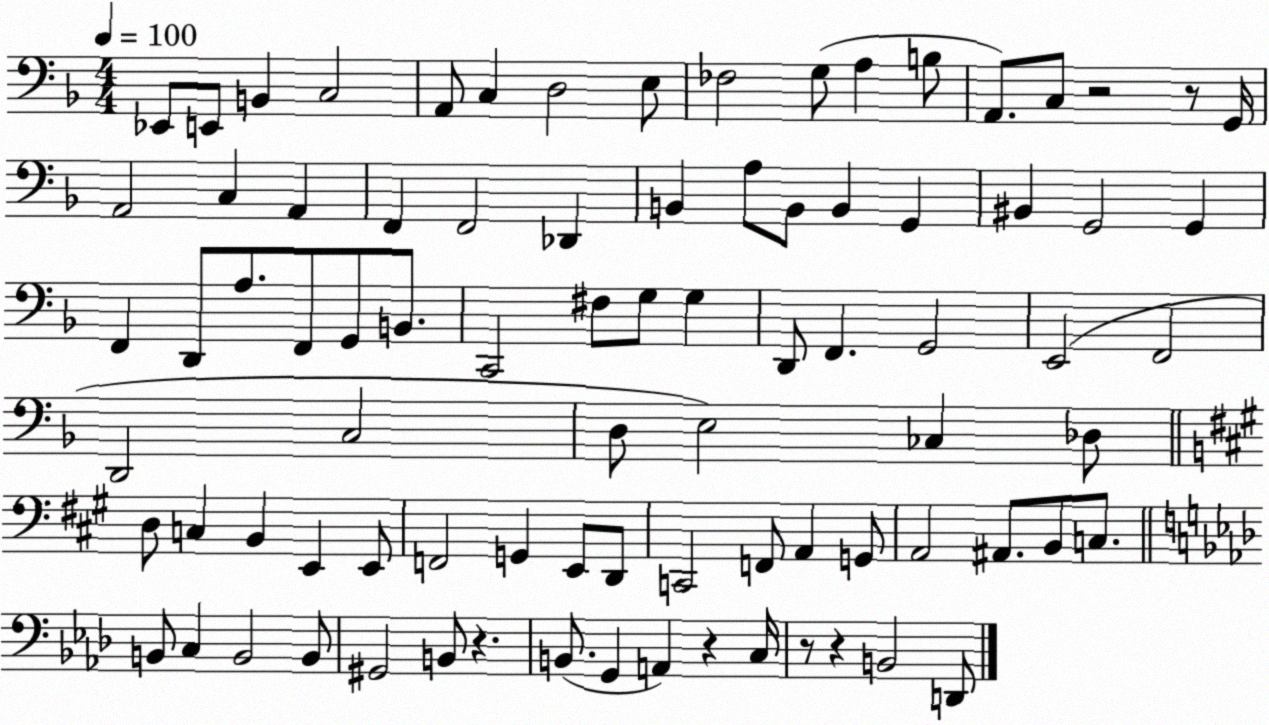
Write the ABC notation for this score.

X:1
T:
M:4/4
L:1/8
Q:1/4=100
K:F clef=bass
_E,, =E,, =B,,2 C,4 | A,, C,2 D,4 E, | _F,4 (G, A,2 =B, | A,,3/2) C, z4 z G,,/2 |
A,,4 C,2 A,,2 | F,,2 F,,4 _D,,2 | =B,,2 A, =B,, =B,,2 G,,2 | ^B,,2 G,,4 G,,2 |
F,,2 D,, A,3/2 F,, G,, =B,,3/2 | C,,4 ^F, G, G,2 | D,, F,,3 G,,4 | (E,,4 F,,4 |
D,,4 C,4 | D, E,4) _C,2 _D, ||
K:A clef=bass
D, =C,2 B,,2 E,,2 E,, | =F,,4 =G,,2 E,, D,, | =C,,4 =F,, A,,2 =G,, | A,,4 ^A,,3/2 B,, =C,3/2 ||
K:Ab clef=bass
=B,, C,2 =B,,4 =B,, | ^G,,4 =B,, z3 | (=B,,3/2 G,,2 =A,,2) z2 C,/2 | z z2 =B,,4 =D,, |]